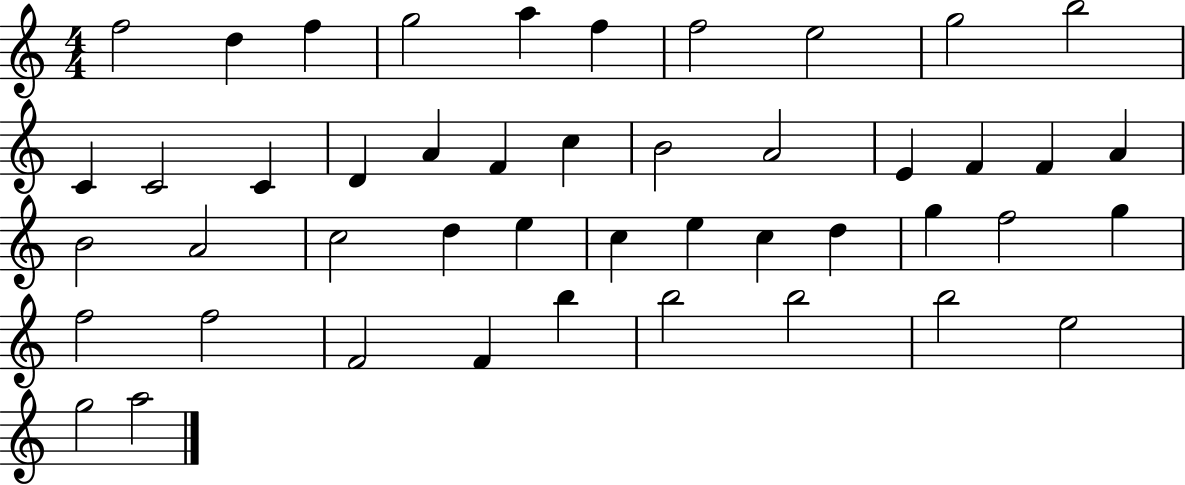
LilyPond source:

{
  \clef treble
  \numericTimeSignature
  \time 4/4
  \key c \major
  f''2 d''4 f''4 | g''2 a''4 f''4 | f''2 e''2 | g''2 b''2 | \break c'4 c'2 c'4 | d'4 a'4 f'4 c''4 | b'2 a'2 | e'4 f'4 f'4 a'4 | \break b'2 a'2 | c''2 d''4 e''4 | c''4 e''4 c''4 d''4 | g''4 f''2 g''4 | \break f''2 f''2 | f'2 f'4 b''4 | b''2 b''2 | b''2 e''2 | \break g''2 a''2 | \bar "|."
}